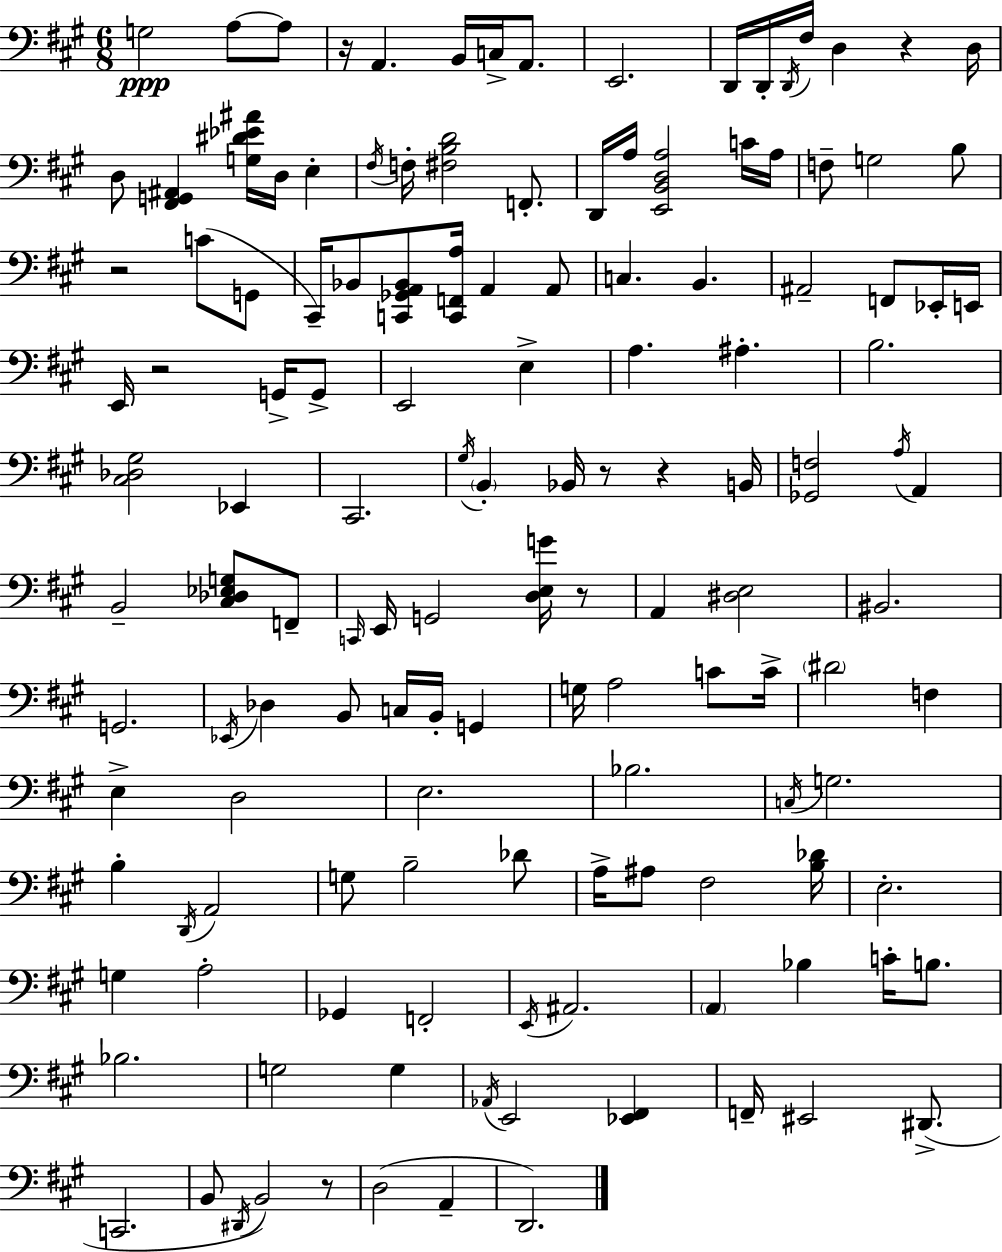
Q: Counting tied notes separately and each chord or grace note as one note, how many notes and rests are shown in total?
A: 137